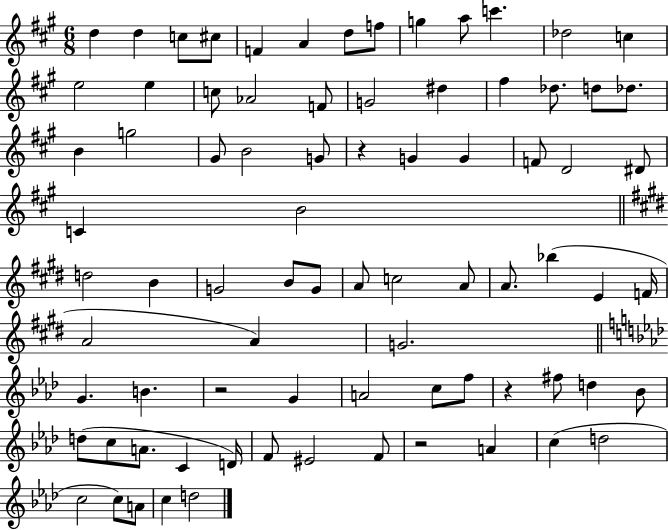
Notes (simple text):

D5/q D5/q C5/e C#5/e F4/q A4/q D5/e F5/e G5/q A5/e C6/q. Db5/h C5/q E5/h E5/q C5/e Ab4/h F4/e G4/h D#5/q F#5/q Db5/e. D5/e Db5/e. B4/q G5/h G#4/e B4/h G4/e R/q G4/q G4/q F4/e D4/h D#4/e C4/q B4/h D5/h B4/q G4/h B4/e G4/e A4/e C5/h A4/e A4/e. Bb5/q E4/q F4/s A4/h A4/q G4/h. G4/q. B4/q. R/h G4/q A4/h C5/e F5/e R/q F#5/e D5/q Bb4/e D5/e C5/e A4/e. C4/q D4/s F4/e E#4/h F4/e R/h A4/q C5/q D5/h C5/h C5/e A4/e C5/q D5/h